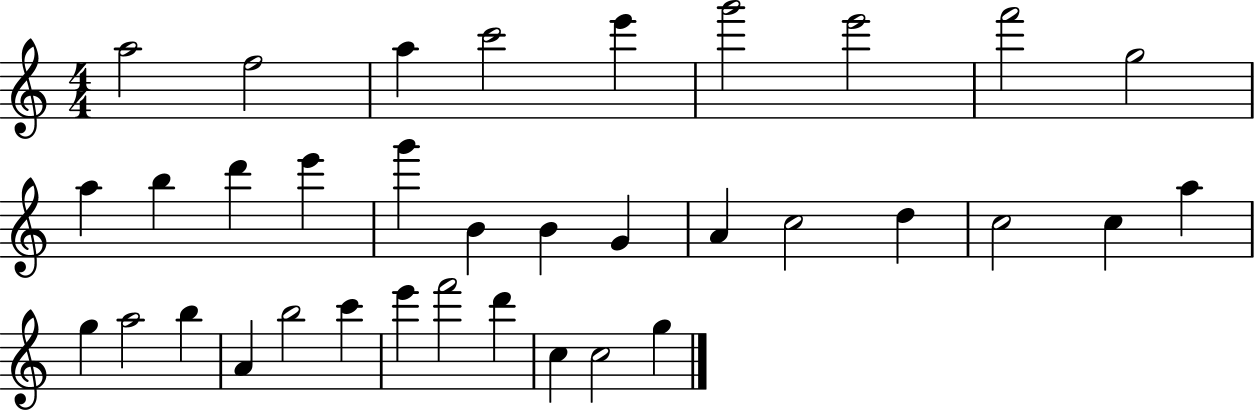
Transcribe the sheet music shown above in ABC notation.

X:1
T:
M:4/4
L:1/8
K:C
a4 f4 | a2 c'4 e'2 | g'4 e'4 | f'4 g4 |
a2 b2 d'2 e'2 | g'2 B2 B2 G2 | A2 c4 d2 | c4 c2 a2 |
g2 a4 b2 | A2 b4 c'2 | e'2 f'4 d'2 | c2 c4 g2 |]